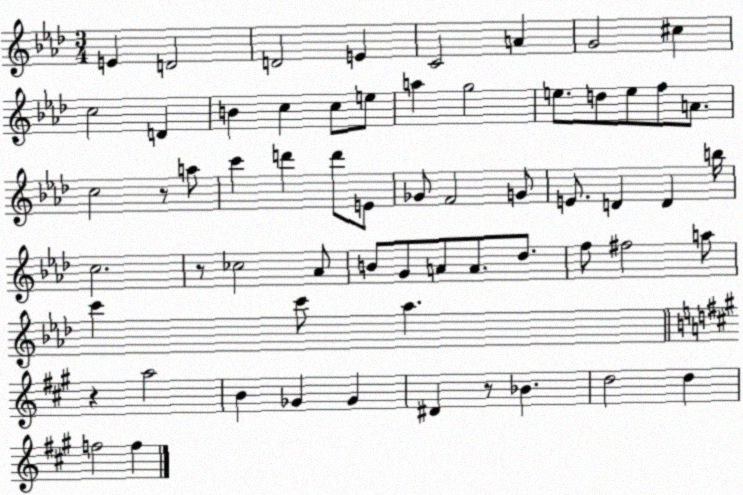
X:1
T:
M:3/4
L:1/8
K:Ab
=E2 =D4 | =D4 =E2 | C4 =A2 | G4 ^c2 |
c4 =D2 | =B2 c2 c =e | =a2 g4 | =e3/2 =d =e f =A3/2 |
c4 z =a | c'2 =d'2 =d' =E | _G F4 =G | =E3/2 =D2 =D2 =b/2 |
c6 | z _c4 A | =B G =A =A3/2 d3/2 | f ^f4 =a |
c'2 c' a3 ||
K:A
z2 a4 | B2 _G2 _G2 | ^D2 z _B3 | d4 d2 |
=f4 =f2 |]